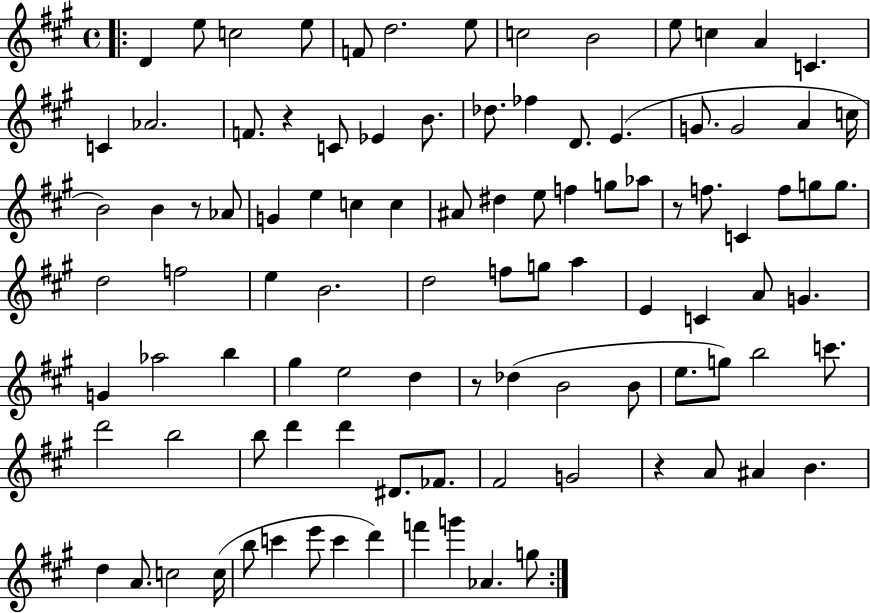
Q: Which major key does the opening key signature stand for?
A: A major